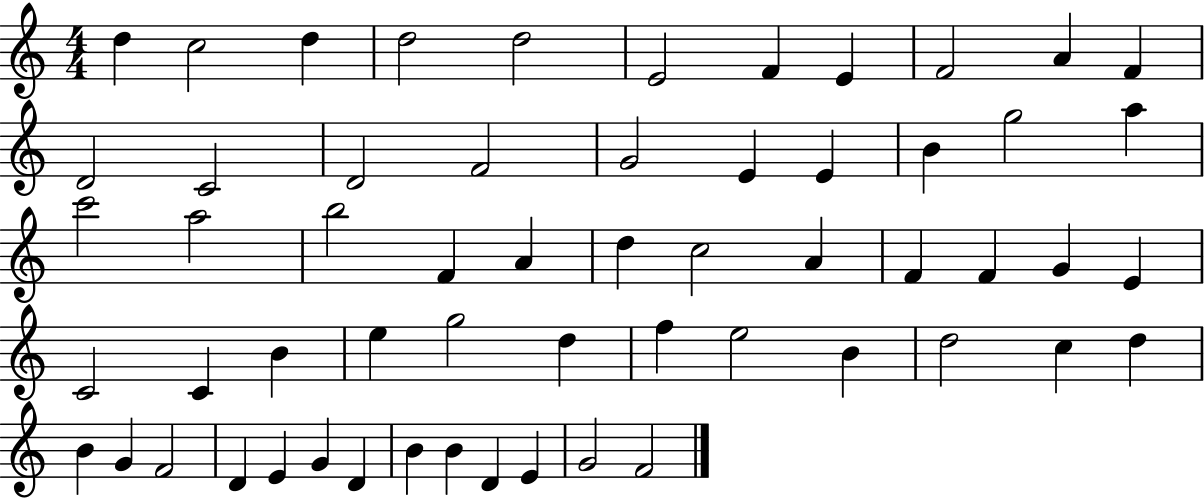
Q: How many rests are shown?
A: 0